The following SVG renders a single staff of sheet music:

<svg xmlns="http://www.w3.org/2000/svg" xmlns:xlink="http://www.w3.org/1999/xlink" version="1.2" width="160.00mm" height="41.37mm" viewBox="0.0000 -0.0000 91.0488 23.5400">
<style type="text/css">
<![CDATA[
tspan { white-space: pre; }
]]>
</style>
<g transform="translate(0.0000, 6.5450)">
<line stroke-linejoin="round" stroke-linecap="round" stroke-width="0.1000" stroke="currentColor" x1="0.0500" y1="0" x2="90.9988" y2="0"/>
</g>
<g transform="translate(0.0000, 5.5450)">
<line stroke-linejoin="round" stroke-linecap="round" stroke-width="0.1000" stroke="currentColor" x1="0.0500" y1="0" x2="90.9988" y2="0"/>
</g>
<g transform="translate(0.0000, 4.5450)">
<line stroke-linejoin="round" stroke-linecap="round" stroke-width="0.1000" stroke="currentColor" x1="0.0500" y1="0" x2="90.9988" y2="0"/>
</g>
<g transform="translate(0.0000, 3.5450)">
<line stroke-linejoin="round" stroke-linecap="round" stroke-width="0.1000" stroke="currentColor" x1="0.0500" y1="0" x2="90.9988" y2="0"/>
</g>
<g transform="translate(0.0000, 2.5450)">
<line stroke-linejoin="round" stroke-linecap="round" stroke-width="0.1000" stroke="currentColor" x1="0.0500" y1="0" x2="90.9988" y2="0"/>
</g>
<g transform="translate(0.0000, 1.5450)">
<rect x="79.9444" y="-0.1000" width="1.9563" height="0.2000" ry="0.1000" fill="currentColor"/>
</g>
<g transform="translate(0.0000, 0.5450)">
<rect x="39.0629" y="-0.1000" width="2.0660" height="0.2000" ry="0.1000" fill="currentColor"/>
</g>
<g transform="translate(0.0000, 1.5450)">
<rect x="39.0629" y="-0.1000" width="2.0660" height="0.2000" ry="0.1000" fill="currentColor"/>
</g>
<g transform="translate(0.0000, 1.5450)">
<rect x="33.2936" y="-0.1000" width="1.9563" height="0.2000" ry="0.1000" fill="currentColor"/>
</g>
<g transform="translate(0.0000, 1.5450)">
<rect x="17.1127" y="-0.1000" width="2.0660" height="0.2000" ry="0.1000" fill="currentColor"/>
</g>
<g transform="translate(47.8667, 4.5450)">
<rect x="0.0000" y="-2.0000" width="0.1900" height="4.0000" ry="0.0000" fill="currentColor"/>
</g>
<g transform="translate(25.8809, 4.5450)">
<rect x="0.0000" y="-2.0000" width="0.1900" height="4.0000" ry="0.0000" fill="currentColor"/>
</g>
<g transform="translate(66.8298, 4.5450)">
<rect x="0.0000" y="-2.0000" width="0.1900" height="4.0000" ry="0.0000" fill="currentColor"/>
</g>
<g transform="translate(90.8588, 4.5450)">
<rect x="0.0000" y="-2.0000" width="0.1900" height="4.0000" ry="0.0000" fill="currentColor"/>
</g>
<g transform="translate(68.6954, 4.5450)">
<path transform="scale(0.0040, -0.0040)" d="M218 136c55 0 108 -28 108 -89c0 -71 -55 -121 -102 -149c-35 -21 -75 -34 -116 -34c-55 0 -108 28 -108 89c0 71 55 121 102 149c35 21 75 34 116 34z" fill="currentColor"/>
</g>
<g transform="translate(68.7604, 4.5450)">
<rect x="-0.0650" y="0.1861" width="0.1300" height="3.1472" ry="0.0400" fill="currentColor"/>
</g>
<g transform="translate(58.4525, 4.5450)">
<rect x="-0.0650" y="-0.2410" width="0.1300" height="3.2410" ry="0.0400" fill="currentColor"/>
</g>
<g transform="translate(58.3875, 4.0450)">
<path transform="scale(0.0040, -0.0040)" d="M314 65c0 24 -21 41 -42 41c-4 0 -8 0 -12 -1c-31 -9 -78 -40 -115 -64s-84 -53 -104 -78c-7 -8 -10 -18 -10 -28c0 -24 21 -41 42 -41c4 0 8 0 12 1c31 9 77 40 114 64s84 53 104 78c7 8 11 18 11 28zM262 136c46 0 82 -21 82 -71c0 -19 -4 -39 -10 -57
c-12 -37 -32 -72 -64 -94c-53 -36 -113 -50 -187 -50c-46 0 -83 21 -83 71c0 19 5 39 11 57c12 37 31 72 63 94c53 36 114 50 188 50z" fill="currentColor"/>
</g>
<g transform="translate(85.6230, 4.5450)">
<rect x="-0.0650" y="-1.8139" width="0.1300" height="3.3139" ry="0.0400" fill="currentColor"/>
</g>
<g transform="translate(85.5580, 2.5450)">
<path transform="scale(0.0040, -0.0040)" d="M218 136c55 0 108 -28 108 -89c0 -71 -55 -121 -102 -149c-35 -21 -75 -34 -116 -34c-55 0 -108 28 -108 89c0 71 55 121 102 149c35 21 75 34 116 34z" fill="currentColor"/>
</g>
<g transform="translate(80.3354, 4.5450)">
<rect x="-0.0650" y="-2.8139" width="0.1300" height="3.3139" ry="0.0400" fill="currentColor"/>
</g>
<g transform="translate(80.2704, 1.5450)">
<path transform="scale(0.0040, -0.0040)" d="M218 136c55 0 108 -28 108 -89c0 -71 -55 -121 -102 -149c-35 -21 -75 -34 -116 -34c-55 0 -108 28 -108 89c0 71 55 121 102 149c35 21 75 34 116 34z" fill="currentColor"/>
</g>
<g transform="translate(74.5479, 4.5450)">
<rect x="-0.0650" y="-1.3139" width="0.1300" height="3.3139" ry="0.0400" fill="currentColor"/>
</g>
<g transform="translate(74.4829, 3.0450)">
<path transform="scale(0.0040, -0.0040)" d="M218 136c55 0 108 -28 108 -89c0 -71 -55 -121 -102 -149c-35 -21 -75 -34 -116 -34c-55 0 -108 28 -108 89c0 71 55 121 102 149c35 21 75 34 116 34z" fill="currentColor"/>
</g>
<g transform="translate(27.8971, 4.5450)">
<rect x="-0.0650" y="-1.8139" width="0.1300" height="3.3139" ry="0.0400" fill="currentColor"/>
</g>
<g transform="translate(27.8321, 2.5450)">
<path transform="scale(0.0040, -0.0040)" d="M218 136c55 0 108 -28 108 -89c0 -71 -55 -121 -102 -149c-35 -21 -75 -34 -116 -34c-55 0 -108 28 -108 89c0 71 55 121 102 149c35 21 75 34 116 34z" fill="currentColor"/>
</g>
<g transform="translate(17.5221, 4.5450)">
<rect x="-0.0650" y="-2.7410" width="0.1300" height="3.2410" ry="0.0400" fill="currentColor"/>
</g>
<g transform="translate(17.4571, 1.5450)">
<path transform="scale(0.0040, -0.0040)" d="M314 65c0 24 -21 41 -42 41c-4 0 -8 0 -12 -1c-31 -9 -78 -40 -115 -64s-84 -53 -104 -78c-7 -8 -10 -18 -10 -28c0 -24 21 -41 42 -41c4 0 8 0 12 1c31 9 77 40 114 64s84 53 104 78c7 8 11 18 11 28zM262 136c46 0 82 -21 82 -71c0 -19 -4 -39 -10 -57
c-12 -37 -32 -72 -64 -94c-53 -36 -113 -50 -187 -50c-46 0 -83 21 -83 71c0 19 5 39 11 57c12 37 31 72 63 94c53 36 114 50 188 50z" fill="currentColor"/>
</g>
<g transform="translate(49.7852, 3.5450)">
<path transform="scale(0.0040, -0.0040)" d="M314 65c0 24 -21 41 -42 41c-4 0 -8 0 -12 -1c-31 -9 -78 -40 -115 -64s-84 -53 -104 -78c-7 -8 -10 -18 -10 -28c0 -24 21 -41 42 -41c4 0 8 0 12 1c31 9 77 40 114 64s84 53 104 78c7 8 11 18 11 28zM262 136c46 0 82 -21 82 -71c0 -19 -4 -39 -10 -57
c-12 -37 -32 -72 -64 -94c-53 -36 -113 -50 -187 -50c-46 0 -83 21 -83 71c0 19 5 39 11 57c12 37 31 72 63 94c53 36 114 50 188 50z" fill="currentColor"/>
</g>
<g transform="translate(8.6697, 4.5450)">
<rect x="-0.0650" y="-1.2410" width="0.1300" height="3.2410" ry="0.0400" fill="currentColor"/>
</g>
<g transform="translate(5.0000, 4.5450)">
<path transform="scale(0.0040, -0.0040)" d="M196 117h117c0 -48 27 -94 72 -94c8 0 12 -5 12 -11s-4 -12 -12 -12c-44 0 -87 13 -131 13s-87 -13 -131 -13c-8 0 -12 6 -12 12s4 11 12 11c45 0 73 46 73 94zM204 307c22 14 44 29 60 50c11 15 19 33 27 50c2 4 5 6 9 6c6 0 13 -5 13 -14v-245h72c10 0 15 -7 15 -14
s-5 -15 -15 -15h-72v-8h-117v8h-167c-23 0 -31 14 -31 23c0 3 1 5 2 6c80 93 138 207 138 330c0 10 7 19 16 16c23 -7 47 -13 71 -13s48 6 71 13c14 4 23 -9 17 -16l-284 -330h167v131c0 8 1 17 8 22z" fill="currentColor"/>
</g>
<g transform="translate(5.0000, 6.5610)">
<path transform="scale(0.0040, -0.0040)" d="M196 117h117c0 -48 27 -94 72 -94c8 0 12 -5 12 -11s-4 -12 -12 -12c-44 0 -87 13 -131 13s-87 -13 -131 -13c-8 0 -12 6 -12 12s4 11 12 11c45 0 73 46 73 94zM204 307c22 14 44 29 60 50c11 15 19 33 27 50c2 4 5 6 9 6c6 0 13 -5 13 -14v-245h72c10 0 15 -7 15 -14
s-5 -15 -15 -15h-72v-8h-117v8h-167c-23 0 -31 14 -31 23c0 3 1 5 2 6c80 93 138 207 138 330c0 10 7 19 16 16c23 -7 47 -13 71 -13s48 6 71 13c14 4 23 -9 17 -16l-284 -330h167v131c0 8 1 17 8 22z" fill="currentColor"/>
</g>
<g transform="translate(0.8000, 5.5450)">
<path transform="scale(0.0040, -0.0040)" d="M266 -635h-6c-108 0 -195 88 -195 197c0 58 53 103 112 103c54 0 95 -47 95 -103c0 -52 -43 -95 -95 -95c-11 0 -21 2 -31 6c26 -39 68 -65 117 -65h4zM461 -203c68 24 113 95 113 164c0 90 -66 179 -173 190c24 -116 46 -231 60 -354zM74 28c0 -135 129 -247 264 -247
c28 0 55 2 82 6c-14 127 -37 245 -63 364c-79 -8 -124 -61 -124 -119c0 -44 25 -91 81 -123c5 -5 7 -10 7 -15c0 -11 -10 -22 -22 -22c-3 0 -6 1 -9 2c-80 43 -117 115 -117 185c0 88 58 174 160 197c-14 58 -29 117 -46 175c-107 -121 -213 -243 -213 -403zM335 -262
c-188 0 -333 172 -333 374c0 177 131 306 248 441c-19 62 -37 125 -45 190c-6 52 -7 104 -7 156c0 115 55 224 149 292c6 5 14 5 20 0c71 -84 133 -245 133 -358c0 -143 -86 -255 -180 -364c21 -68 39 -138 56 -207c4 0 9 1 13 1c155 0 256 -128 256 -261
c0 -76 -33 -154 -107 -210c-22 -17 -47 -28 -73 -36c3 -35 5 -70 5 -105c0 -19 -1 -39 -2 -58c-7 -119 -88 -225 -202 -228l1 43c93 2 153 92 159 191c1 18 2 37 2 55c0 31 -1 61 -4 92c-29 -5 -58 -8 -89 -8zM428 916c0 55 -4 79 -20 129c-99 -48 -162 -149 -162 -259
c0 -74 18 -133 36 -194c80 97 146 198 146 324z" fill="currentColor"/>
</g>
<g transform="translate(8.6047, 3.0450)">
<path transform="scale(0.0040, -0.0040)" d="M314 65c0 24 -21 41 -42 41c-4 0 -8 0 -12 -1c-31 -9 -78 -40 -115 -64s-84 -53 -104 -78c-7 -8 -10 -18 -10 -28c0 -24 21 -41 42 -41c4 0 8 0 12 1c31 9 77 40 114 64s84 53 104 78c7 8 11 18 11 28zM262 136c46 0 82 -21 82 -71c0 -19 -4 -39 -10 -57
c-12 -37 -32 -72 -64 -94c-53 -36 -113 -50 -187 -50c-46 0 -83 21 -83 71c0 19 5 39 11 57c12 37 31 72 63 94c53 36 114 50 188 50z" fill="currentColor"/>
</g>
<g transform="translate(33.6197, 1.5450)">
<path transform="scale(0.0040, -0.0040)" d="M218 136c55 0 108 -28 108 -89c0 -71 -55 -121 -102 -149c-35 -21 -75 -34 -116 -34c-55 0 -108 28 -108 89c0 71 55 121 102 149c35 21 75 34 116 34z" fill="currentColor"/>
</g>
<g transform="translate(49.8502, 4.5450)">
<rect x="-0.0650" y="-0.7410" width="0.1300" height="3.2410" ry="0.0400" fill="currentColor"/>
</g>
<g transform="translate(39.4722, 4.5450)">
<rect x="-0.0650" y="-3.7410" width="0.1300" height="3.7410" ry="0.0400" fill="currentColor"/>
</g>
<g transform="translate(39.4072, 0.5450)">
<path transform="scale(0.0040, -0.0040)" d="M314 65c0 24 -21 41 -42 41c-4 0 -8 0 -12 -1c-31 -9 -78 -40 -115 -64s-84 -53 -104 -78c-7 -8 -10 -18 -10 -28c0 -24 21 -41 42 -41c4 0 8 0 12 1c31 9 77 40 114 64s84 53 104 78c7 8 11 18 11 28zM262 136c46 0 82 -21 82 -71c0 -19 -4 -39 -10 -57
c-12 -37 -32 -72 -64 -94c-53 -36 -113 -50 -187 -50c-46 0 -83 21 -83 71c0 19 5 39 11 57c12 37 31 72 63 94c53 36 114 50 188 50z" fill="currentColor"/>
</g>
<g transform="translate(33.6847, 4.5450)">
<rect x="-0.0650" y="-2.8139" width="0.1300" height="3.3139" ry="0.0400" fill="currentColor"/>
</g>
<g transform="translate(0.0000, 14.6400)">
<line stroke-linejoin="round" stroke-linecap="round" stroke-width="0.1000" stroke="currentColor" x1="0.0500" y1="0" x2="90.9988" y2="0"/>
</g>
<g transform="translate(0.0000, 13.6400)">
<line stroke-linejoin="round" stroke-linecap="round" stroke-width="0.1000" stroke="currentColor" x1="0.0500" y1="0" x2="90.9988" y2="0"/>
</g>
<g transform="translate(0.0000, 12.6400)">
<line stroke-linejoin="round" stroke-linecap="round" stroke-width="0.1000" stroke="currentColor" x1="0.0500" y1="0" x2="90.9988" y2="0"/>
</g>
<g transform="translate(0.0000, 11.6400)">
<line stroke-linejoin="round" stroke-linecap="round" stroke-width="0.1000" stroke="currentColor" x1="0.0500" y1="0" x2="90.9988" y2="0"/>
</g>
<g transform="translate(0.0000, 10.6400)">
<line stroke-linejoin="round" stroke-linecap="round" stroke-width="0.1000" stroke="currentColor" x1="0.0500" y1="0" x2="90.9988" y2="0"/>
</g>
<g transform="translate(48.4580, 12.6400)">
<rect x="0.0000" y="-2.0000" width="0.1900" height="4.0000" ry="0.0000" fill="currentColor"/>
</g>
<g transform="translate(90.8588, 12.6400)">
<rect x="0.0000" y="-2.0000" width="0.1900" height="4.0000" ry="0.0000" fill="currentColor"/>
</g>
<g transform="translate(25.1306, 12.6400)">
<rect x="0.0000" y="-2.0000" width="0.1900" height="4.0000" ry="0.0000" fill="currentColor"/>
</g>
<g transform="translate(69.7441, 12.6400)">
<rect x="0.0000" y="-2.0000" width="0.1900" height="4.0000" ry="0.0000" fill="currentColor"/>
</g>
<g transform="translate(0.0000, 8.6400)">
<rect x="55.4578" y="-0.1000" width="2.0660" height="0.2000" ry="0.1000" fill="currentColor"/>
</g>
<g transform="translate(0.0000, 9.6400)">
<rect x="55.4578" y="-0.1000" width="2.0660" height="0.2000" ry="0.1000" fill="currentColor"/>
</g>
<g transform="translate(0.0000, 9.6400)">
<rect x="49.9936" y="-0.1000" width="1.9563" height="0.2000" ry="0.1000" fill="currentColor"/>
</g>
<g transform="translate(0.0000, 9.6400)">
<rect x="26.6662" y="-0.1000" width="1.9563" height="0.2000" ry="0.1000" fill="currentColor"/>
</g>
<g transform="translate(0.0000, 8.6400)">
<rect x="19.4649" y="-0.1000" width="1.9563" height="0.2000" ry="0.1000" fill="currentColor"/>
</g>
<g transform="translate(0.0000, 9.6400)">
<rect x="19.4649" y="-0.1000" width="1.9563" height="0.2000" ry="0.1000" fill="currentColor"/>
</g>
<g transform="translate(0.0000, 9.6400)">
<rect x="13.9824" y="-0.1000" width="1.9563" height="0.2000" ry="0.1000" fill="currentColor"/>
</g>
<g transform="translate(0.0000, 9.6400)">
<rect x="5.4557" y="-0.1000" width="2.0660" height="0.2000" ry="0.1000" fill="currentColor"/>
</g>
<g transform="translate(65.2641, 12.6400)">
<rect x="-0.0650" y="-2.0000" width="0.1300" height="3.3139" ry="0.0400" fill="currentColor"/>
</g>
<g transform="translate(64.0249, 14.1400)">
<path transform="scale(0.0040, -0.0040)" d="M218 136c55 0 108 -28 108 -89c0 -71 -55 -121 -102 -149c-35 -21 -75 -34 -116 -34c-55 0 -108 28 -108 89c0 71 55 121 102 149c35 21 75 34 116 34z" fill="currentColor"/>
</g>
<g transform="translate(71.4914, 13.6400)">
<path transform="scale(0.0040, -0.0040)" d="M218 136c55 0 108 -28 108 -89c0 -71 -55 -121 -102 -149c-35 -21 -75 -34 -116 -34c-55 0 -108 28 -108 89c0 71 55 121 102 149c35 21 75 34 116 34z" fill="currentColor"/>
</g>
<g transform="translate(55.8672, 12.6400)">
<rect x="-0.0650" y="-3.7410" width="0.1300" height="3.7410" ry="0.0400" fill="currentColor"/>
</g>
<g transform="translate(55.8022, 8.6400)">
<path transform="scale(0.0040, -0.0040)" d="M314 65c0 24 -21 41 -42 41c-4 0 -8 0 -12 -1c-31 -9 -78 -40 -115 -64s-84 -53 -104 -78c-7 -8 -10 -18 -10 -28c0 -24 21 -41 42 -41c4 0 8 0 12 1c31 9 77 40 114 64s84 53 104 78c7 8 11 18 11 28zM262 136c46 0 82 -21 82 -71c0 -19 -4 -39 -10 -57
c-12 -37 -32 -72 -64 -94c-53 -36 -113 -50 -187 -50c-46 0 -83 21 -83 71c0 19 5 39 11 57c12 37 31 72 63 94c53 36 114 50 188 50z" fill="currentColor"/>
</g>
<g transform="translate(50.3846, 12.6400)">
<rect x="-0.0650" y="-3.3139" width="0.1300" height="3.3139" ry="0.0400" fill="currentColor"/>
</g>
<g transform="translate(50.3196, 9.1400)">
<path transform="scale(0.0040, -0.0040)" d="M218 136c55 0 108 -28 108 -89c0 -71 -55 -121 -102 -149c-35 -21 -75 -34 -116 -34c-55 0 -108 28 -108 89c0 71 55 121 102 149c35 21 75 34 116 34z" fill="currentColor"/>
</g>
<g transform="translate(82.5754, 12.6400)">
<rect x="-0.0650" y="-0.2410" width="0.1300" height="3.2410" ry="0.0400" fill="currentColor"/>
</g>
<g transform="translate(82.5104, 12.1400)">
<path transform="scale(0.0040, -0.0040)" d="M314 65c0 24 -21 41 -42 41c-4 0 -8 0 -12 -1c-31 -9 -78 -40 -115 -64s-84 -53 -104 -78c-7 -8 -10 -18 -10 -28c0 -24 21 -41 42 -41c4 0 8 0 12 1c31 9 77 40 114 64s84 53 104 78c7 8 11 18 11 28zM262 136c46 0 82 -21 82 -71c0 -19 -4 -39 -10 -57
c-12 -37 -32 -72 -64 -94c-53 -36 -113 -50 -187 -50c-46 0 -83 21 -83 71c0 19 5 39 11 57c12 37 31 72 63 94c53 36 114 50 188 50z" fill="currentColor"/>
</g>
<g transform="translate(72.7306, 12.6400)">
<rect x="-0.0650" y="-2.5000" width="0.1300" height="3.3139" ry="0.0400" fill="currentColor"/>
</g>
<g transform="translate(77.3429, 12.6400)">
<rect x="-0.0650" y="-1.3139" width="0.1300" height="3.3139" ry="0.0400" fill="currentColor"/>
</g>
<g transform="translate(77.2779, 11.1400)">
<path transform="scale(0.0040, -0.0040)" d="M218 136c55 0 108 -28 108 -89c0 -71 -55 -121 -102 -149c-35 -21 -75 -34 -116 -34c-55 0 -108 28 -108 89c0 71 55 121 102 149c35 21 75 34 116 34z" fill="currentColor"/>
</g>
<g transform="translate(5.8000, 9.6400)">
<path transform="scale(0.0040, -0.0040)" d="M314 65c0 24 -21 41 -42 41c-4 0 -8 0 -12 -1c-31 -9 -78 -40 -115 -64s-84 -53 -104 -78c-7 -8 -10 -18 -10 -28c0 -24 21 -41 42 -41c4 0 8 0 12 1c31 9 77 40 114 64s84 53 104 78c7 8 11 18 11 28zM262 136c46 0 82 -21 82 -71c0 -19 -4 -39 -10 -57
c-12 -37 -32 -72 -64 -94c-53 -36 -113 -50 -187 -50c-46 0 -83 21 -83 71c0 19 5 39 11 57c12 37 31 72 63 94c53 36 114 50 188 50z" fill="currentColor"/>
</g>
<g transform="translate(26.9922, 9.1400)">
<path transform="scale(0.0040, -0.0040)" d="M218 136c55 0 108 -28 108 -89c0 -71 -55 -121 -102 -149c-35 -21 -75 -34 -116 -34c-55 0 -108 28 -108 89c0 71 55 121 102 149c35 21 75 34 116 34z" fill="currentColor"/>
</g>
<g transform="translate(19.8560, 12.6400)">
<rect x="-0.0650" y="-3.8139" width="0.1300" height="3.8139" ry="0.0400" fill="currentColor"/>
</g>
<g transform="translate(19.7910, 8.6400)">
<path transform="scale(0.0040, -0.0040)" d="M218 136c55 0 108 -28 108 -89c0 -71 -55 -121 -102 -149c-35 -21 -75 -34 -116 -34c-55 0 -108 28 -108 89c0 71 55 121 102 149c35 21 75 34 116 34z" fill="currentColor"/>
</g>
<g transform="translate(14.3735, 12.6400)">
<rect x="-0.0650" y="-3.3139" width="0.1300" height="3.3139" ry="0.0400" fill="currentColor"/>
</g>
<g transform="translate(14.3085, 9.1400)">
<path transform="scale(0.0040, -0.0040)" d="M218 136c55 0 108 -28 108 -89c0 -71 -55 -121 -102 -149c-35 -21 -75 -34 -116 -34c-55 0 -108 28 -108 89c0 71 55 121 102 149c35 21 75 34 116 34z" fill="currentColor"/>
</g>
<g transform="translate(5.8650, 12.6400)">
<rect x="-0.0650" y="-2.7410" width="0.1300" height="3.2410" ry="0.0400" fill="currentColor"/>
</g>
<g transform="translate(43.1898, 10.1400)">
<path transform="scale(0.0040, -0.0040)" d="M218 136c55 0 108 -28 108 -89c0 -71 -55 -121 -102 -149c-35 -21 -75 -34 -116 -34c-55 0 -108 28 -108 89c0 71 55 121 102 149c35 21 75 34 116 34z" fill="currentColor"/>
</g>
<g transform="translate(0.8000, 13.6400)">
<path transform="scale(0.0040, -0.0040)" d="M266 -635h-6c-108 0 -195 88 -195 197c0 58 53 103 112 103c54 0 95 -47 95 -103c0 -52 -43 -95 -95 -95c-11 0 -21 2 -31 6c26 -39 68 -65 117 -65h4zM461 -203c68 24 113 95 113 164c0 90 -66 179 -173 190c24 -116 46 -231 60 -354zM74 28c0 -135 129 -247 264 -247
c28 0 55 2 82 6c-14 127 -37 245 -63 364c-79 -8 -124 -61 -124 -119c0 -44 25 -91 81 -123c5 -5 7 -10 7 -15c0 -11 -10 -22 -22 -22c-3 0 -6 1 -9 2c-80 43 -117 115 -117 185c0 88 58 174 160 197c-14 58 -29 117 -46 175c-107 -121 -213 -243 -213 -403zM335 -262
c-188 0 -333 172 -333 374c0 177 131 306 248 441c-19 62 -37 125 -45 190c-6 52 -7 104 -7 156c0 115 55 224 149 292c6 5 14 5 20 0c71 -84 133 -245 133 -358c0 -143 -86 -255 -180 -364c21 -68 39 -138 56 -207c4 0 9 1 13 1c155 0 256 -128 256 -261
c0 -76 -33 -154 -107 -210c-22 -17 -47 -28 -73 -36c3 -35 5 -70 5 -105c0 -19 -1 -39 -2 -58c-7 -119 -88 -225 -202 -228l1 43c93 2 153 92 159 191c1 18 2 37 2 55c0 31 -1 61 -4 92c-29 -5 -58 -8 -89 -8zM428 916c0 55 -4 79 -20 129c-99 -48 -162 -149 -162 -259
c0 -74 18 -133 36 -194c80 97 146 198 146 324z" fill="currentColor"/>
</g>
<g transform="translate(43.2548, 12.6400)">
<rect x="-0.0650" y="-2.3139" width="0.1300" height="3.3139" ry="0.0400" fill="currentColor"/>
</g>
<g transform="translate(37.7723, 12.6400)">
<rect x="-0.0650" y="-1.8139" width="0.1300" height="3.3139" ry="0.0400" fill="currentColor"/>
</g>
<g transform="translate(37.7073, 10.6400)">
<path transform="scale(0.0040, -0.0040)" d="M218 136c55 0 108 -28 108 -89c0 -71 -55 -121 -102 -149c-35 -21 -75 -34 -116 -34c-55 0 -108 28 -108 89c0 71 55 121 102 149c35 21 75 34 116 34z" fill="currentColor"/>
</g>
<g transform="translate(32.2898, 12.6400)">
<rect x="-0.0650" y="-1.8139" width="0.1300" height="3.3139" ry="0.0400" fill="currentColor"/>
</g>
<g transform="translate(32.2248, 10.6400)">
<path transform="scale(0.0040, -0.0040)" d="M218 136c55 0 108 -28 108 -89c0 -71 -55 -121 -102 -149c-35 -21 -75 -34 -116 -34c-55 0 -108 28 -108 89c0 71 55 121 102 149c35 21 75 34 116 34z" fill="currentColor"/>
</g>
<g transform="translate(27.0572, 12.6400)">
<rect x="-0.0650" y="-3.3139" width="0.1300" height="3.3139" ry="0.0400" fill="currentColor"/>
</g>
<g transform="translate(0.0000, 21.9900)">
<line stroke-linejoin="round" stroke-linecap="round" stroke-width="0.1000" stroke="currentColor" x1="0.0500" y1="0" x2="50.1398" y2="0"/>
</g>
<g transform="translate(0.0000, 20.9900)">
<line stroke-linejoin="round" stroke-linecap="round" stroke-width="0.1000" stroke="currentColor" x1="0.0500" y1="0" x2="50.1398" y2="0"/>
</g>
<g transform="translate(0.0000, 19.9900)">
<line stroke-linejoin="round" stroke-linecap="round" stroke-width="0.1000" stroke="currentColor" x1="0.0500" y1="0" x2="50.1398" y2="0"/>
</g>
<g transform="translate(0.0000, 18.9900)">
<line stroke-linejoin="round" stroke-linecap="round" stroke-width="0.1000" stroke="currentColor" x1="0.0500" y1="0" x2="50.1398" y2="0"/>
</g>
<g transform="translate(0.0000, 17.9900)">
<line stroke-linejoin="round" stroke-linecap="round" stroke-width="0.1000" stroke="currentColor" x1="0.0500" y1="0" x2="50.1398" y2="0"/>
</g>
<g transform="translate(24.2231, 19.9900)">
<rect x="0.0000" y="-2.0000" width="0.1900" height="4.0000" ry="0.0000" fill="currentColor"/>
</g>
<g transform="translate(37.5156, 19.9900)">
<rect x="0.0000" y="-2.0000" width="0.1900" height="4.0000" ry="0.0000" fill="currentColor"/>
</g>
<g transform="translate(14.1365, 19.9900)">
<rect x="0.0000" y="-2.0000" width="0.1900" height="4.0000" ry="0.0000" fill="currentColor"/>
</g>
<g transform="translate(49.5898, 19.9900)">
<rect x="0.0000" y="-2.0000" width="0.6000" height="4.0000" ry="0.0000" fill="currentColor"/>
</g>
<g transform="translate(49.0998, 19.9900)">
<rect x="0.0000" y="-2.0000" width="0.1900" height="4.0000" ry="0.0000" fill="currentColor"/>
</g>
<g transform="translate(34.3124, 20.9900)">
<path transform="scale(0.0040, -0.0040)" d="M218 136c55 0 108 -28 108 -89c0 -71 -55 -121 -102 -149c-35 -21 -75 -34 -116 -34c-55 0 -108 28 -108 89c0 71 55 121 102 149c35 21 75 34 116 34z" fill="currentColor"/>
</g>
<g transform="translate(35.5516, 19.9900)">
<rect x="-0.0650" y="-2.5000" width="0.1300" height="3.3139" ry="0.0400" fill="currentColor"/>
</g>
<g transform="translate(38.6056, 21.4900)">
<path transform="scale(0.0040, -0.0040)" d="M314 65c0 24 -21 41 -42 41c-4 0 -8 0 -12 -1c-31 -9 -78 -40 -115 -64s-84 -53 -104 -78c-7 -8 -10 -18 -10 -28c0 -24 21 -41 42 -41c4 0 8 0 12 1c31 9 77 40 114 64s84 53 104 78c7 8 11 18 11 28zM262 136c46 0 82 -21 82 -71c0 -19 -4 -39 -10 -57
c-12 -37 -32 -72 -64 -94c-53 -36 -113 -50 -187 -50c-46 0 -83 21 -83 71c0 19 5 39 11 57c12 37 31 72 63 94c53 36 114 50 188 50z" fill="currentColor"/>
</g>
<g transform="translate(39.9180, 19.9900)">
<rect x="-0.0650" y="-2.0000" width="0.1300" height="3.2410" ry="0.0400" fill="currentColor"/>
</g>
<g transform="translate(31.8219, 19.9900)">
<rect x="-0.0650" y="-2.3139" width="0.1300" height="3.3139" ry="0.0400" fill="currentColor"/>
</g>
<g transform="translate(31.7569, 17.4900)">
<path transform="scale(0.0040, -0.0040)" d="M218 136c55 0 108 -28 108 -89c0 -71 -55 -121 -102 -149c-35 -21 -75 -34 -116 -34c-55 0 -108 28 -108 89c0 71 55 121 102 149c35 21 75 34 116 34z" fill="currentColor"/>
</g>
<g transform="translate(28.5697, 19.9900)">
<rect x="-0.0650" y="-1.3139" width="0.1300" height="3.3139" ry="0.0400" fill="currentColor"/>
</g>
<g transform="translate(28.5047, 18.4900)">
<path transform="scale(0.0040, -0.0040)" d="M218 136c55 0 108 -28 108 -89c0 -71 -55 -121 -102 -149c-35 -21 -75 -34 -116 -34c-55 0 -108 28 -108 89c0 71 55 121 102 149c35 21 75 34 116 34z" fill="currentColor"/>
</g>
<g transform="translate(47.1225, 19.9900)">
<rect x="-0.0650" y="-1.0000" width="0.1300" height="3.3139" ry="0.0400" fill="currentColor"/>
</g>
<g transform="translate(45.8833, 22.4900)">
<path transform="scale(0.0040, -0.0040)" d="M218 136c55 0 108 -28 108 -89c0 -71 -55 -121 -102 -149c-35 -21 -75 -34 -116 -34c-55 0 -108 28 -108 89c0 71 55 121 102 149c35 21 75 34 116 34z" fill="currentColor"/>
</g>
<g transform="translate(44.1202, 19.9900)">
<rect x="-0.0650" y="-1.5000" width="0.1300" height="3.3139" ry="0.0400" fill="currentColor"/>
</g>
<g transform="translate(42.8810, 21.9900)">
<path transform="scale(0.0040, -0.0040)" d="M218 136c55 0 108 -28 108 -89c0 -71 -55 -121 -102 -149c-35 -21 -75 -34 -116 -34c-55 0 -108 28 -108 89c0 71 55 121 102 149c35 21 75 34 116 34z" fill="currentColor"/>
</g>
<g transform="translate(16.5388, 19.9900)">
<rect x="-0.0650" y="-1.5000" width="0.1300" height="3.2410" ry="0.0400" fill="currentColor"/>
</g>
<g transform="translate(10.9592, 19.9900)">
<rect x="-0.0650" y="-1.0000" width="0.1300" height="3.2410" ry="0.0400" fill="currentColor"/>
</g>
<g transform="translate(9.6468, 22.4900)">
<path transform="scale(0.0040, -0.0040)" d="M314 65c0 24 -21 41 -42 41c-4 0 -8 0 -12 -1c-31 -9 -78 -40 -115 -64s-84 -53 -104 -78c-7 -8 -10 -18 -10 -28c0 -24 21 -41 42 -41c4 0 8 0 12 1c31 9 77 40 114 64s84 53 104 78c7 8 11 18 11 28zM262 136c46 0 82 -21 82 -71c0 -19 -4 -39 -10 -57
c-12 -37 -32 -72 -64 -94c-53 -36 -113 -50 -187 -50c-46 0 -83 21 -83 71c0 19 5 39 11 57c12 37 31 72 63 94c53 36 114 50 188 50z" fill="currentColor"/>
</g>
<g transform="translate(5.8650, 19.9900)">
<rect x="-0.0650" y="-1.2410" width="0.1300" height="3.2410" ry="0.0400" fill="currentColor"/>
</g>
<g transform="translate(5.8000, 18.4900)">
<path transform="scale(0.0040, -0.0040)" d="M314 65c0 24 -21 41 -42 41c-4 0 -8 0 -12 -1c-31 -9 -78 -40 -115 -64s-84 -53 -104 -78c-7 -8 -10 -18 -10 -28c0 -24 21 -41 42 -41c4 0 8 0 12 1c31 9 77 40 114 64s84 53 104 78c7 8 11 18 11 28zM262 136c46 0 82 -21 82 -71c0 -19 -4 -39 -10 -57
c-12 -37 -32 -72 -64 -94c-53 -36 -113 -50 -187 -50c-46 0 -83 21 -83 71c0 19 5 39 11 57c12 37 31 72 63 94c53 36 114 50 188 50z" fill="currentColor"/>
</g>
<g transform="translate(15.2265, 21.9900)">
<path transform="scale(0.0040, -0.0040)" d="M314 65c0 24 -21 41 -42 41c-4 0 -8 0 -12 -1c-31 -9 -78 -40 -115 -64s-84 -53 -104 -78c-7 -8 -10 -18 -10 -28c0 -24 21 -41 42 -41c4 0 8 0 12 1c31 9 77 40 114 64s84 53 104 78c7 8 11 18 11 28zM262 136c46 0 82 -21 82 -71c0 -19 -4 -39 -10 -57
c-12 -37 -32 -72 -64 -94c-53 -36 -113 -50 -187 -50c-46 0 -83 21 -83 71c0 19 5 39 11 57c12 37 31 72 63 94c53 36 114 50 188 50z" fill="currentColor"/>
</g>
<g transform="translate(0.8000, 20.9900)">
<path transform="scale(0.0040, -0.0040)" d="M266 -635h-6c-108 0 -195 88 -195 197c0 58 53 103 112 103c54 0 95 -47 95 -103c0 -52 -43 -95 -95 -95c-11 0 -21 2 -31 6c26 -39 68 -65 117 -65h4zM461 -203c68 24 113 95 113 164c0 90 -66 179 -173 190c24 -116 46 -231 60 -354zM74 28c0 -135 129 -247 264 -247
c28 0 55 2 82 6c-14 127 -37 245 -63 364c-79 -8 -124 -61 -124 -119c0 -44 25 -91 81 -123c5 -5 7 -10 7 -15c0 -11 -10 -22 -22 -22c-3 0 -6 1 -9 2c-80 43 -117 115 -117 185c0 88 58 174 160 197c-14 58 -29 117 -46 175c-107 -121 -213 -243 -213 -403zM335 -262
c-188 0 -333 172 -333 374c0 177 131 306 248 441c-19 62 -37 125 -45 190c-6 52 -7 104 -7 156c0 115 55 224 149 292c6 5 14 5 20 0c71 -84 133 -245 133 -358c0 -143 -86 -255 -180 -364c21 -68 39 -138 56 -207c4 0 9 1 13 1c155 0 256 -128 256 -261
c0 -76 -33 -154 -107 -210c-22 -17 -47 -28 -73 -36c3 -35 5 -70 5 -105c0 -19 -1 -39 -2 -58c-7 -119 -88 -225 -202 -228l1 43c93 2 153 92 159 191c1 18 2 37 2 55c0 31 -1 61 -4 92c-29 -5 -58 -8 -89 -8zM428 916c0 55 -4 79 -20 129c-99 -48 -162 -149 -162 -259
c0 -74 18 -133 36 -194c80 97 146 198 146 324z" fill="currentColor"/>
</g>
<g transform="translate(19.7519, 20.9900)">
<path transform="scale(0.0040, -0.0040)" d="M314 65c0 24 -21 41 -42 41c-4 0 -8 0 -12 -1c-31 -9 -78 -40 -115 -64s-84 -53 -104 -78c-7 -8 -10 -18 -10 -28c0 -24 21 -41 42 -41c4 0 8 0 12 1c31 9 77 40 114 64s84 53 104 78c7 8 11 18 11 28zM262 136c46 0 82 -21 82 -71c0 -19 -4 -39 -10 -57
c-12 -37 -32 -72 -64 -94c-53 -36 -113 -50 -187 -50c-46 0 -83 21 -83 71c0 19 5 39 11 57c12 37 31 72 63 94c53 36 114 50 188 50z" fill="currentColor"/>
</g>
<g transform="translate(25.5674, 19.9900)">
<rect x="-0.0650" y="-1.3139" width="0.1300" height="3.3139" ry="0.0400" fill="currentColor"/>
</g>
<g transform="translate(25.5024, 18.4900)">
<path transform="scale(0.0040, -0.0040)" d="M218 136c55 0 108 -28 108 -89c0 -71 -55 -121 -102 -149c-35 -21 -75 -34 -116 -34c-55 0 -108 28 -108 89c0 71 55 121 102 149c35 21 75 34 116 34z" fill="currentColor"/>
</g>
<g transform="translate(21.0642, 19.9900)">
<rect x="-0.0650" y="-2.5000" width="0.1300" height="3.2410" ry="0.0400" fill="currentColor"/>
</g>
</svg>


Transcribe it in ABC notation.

X:1
T:
M:4/4
L:1/8
K:C
e4 a4 | f2 a2 c'4 | d4 c4 | B2 e2 a2 f2 |
a4 b2 c'2 | b2 f2 f2 g2 | b2 c'4 F2 | G2 e2 c4 |
e4 D4 | E4 G4 | e2 e2 g2 G2 | F4 E2 D2 |]